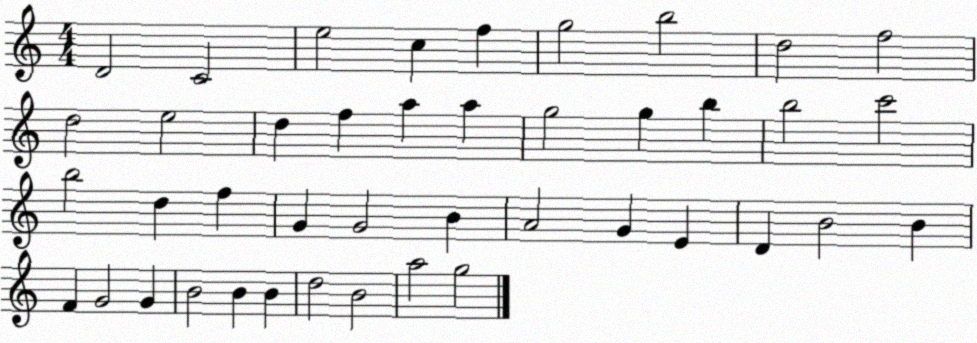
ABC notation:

X:1
T:
M:4/4
L:1/8
K:C
D4 C4 | e4 c2 f2 | g4 b4 | d4 f4 |
d4 e4 | d2 f2 a2 a2 | g4 g2 b2 | b4 c'4 |
b4 d2 f2 | G2 G4 B2 | A4 G2 E2 | D2 B4 B2 |
F2 G4 G2 | B4 B2 B2 | d4 B4 | a4 g4 |]